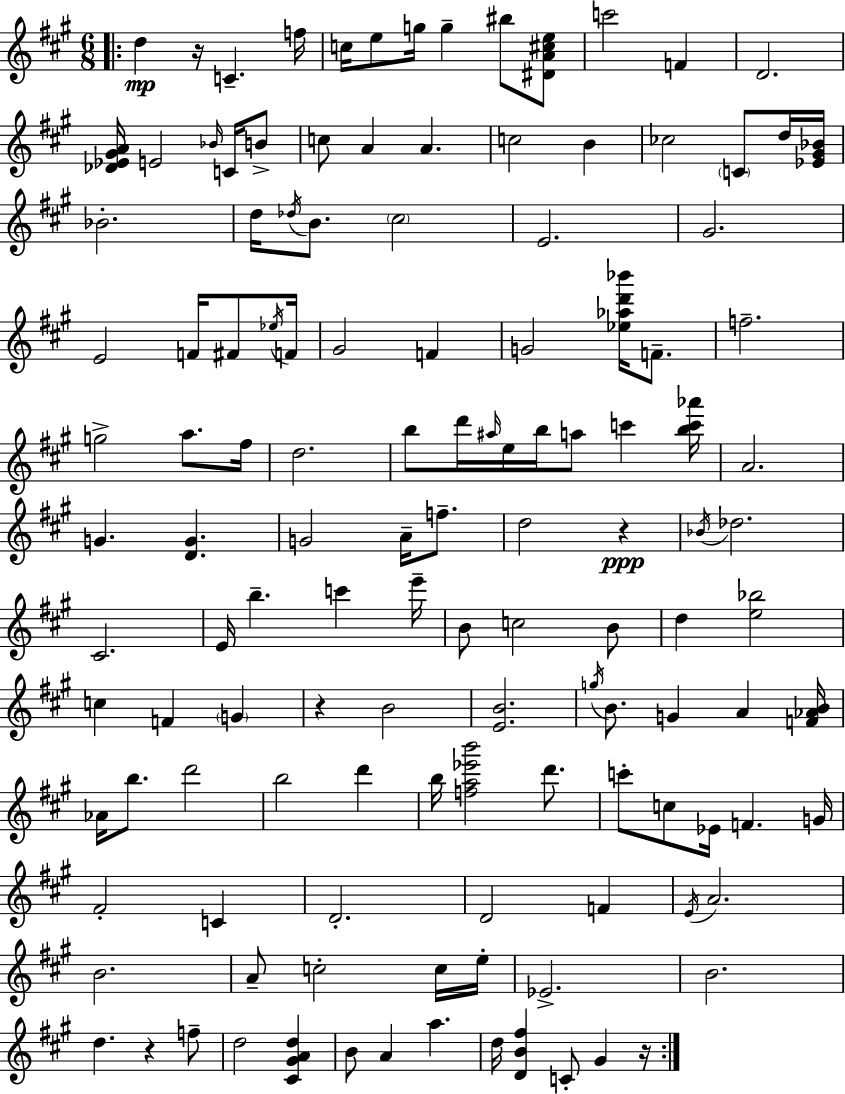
D5/q R/s C4/q. F5/s C5/s E5/e G5/s G5/q B#5/e [D#4,A4,C#5,E5]/e C6/h F4/q D4/h. [Db4,Eb4,G#4,A4]/s E4/h {Bb4/s} C4/s B4/e C5/e A4/q A4/q. C5/h B4/q Cb5/h C4/e D5/s [Eb4,G#4,Bb4]/s Bb4/h. D5/s {Db5/s} B4/e. C#5/h E4/h. G#4/h. E4/h F4/s F#4/e {Eb5/s} F4/s G#4/h F4/q G4/h [Eb5,Ab5,D6,Bb6]/s F4/e. F5/h. G5/h A5/e. F#5/s D5/h. B5/e D6/s {A#5/s} E5/s B5/s A5/e C6/q [B5,C6,Ab6]/s A4/h. G4/q. [D4,G4]/q. G4/h A4/s F5/e. D5/h R/q {Bb4/s} Db5/h. C#4/h. E4/s B5/q. C6/q E6/s B4/e C5/h B4/e D5/q [E5,Bb5]/h C5/q F4/q G4/q R/q B4/h [E4,B4]/h. {G5/s} B4/e. G4/q A4/q [F4,Ab4,B4]/s Ab4/s B5/e. D6/h B5/h D6/q B5/s [F5,A5,Eb6,B6]/h D6/e. C6/e C5/e Eb4/s F4/q. G4/s F#4/h C4/q D4/h. D4/h F4/q {E4/s} A4/h. B4/h. A4/e C5/h C5/s E5/s Eb4/h. B4/h. D5/q. R/q F5/e D5/h [C#4,G#4,A4,D5]/q B4/e A4/q A5/q. D5/s [D4,B4,F#5]/q C4/e G#4/q R/s